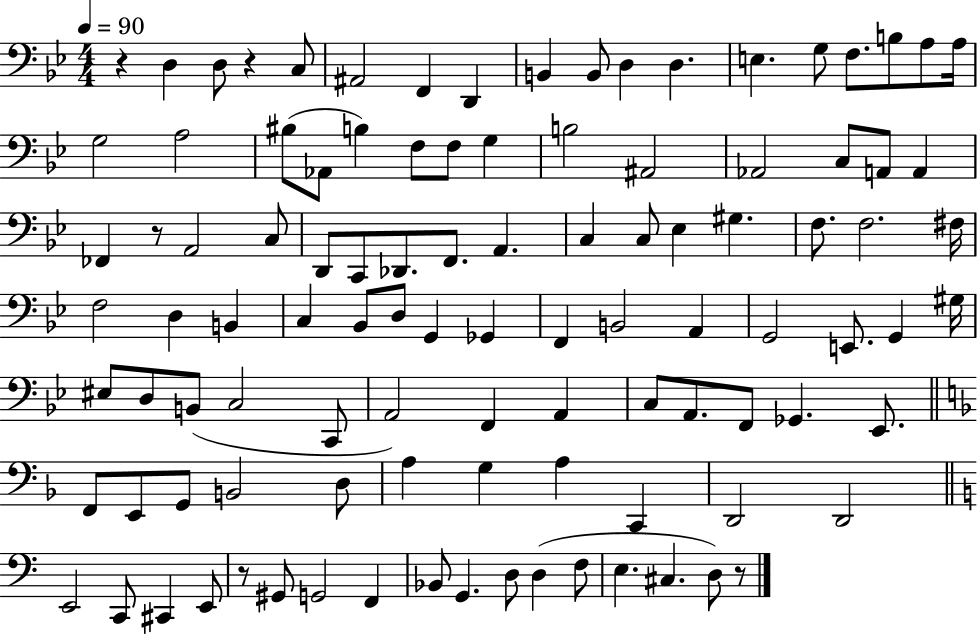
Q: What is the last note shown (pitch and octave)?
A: D3